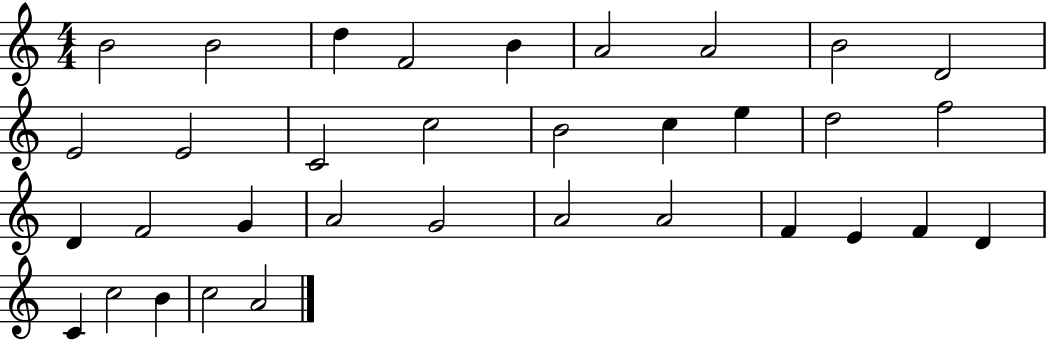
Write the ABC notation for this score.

X:1
T:
M:4/4
L:1/8
K:C
B4 B4 | d2 F4 B2 | A4 A4 | B4 D4 |
E4 E4 | C4 c4 | B4 c2 e2 | d4 f4 |
D2 F4 G2 | A4 G4 | A4 A4 | F2 E2 F2 D2 |
C2 c4 B2 | c4 A4 |]